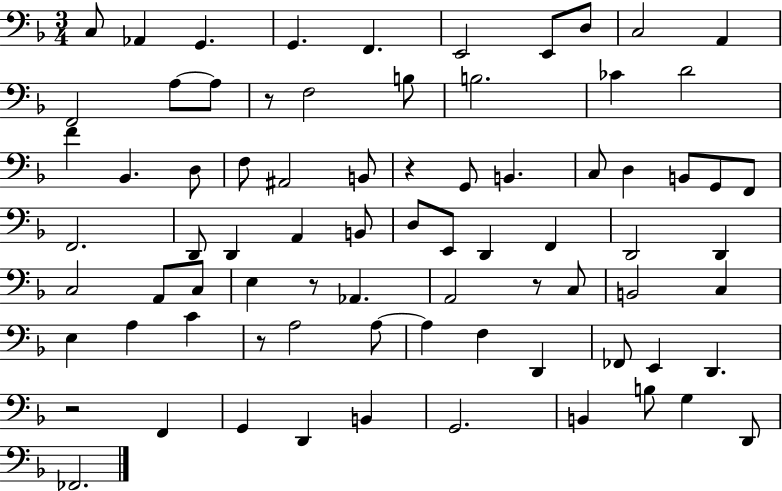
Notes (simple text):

C3/e Ab2/q G2/q. G2/q. F2/q. E2/h E2/e D3/e C3/h A2/q F2/h A3/e A3/e R/e F3/h B3/e B3/h. Cb4/q D4/h F4/q Bb2/q. D3/e F3/e A#2/h B2/e R/q G2/e B2/q. C3/e D3/q B2/e G2/e F2/e F2/h. D2/e D2/q A2/q B2/e D3/e E2/e D2/q F2/q D2/h D2/q C3/h A2/e C3/e E3/q R/e Ab2/q. A2/h R/e C3/e B2/h C3/q E3/q A3/q C4/q R/e A3/h A3/e A3/q F3/q D2/q Fb2/e E2/q D2/q. R/h F2/q G2/q D2/q B2/q G2/h. B2/q B3/e G3/q D2/e Fb2/h.